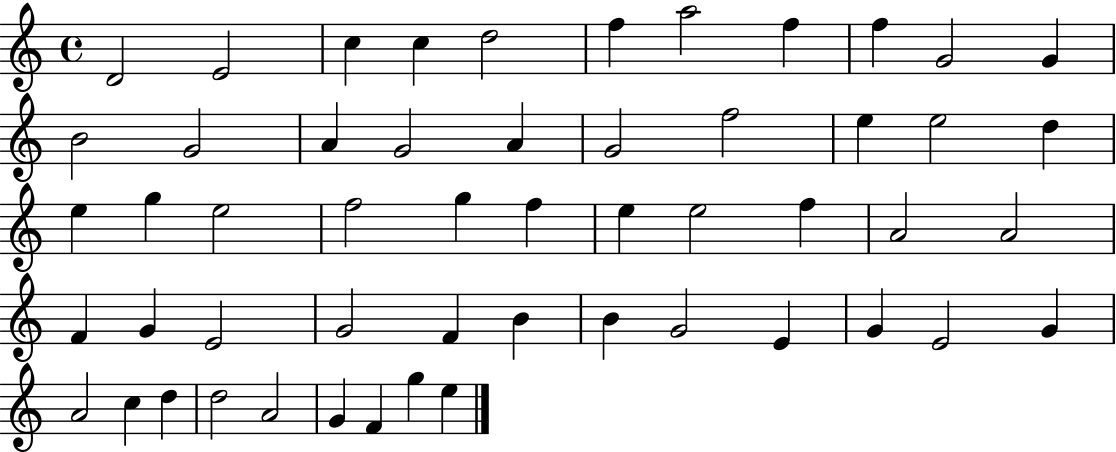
D4/h E4/h C5/q C5/q D5/h F5/q A5/h F5/q F5/q G4/h G4/q B4/h G4/h A4/q G4/h A4/q G4/h F5/h E5/q E5/h D5/q E5/q G5/q E5/h F5/h G5/q F5/q E5/q E5/h F5/q A4/h A4/h F4/q G4/q E4/h G4/h F4/q B4/q B4/q G4/h E4/q G4/q E4/h G4/q A4/h C5/q D5/q D5/h A4/h G4/q F4/q G5/q E5/q